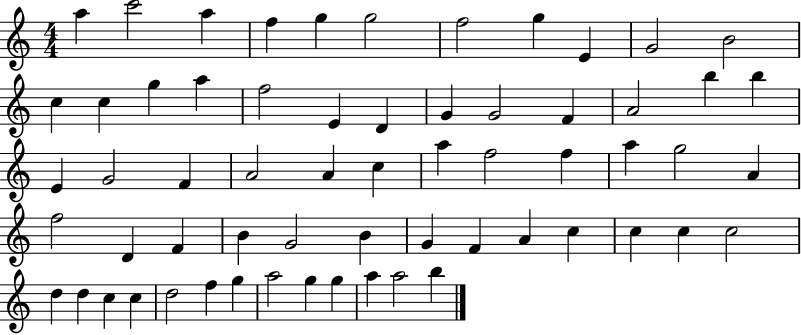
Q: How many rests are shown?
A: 0